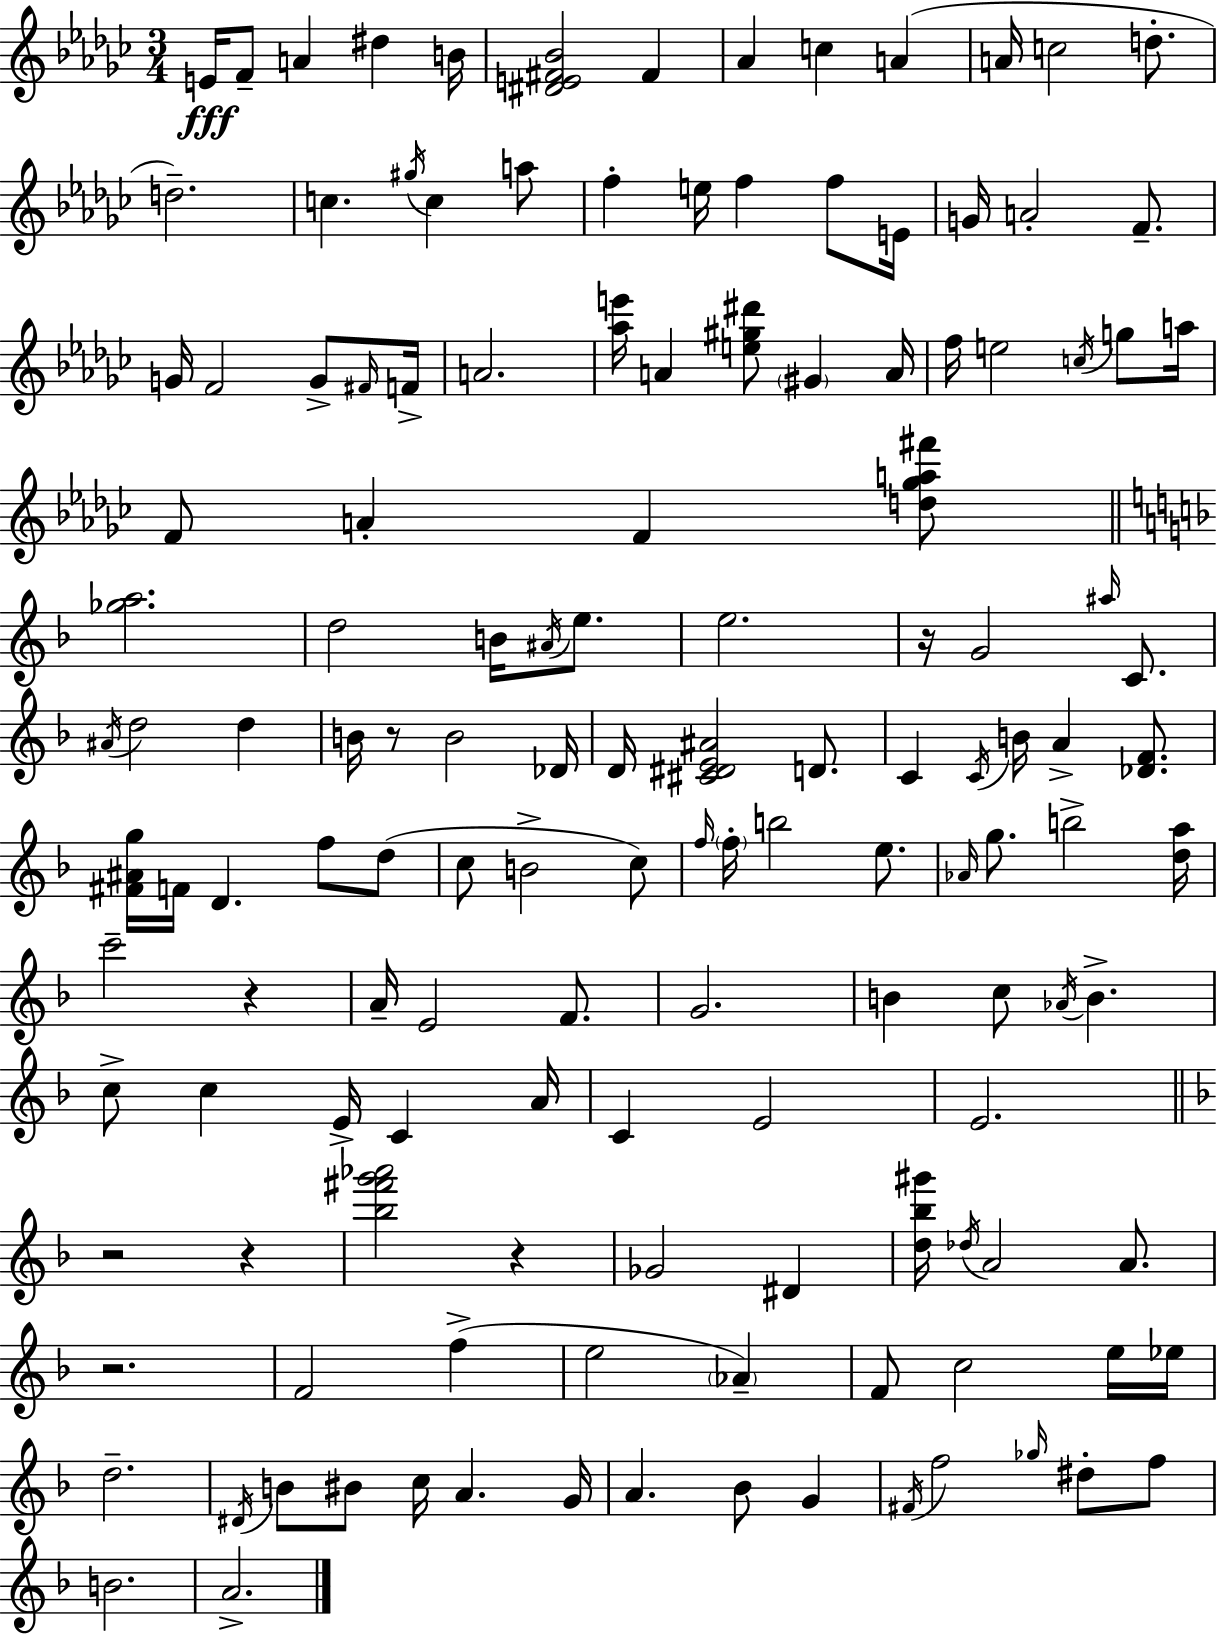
E4/s F4/e A4/q D#5/q B4/s [D#4,E4,F#4,Bb4]/h F#4/q Ab4/q C5/q A4/q A4/s C5/h D5/e. D5/h. C5/q. {G#5/s} C5/q A5/e F5/q E5/s F5/q F5/e E4/s G4/s A4/h F4/e. G4/s F4/h G4/e {F#4/s} F4/s A4/h. [Ab5,E6]/s A4/q [E5,G#5,D#6]/e G#4/q A4/s F5/s E5/h {C5/s} G5/e A5/s F4/e A4/q F4/q [D5,Gb5,A5,F#6]/e [Gb5,A5]/h. D5/h B4/s {A#4/s} E5/e. E5/h. R/s G4/h {A#5/s} C4/e. {A#4/s} D5/h D5/q B4/s R/e B4/h Db4/s D4/s [C#4,D#4,E4,A#4]/h D4/e. C4/q {C4/s} B4/s A4/q [Db4,F4]/e. [F#4,A#4,G5]/s F4/s D4/q. F5/e D5/e C5/e B4/h C5/e {F5/s} F5/s B5/h E5/e. {Ab4/s} G5/e. B5/h [D5,A5]/s C6/h R/q A4/s E4/h F4/e. G4/h. B4/q C5/e {Ab4/s} B4/q. C5/e C5/q E4/s C4/q A4/s C4/q E4/h E4/h. R/h R/q [Bb5,F#6,G6,Ab6]/h R/q Gb4/h D#4/q [D5,Bb5,G#6]/s {Db5/s} A4/h A4/e. R/h. F4/h F5/q E5/h Ab4/q F4/e C5/h E5/s Eb5/s D5/h. {D#4/s} B4/e B#4/e C5/s A4/q. G4/s A4/q. Bb4/e G4/q {F#4/s} F5/h {Gb5/s} D#5/e F5/e B4/h. A4/h.